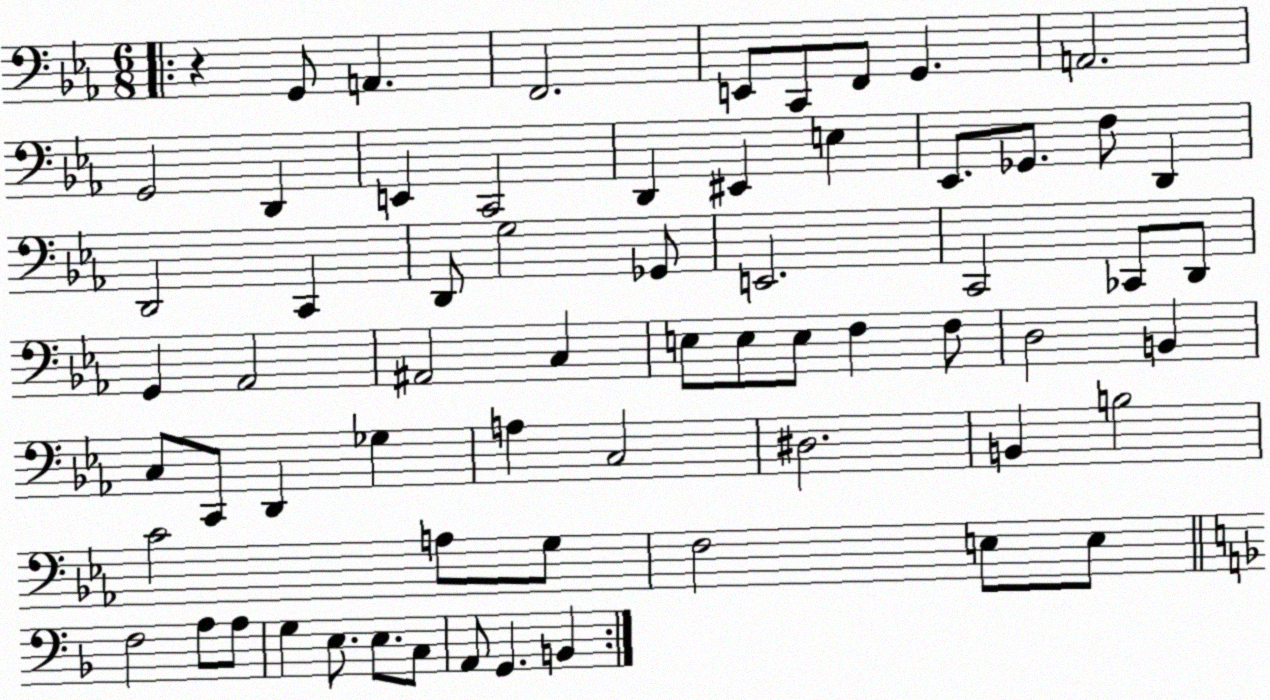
X:1
T:
M:6/8
L:1/8
K:Eb clef=bass
|: z2 G,, =A,,3 | F,,6 | =E,, C,, F,, G,,3 | =A,,6 |
G,,4 D,,2 | =E,,2 C,,4 | D,,2 ^E,,2 =E,2 | E,,3/2 _G,,3/2 F, D,,2 |
D,,4 C,,2 | D,, G,4 _G,, | =E,,6 | C,,4 _C,, D,, |
G,,2 A,,4 | ^A,,4 C,2 | =E, =E, =E, F,2 F, | D,4 =B,,2 |
C, C,, D,,2 _G,2 | =A,2 C,4 | ^D,6 | =B,,2 =B,4 |
C4 =A, G, | F,4 =E, =E, ||
K:F clef=bass
F,4 A, A, | G,2 E,3/2 E,3/2 C, | A,, G,,3 =B,,2 :|